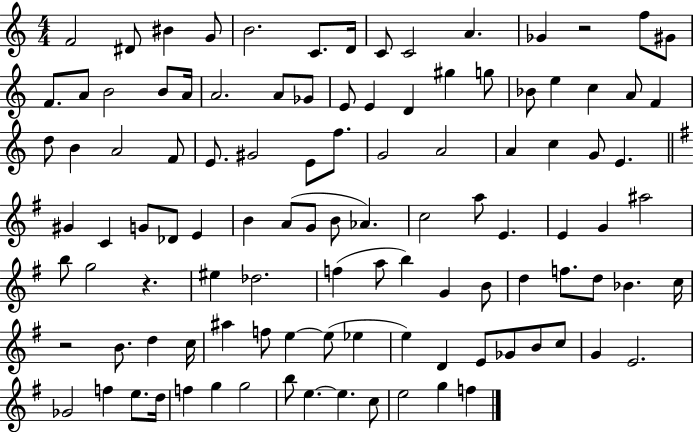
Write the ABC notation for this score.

X:1
T:
M:4/4
L:1/8
K:C
F4 ^D ^B2 G | B6 C3/2 D/2 | C C4 A3 | _G2 z4 f ^G |
F3/2 A B4 B A/2 | A6 A _G | E E2 D2 ^g2 =g | _B e2 c2 A F2 |
d B2 A4 F | E3/2 ^G4 E f3/2 | G4 A4 | A2 c2 G E3 ||
K:Em
^G2 C2 =G _D E2 | B2 (A G B _A3) | c4 a E3 | E2 G2 ^a4 |
b g4 z3 | ^e2 _d6 | (=f2 a b2) G2 B | d2 =f3/2 d _B3 c/2 |
z4 B3/2 d2 c/2 | ^a2 =f e2- (e _e2 | e2) D2 E _G B c | G2 E6 |
_G4 =f2 e3/2 d/2 | =f2 g2 g4 | b e3- e3 c | e4 g2 =f2 |]